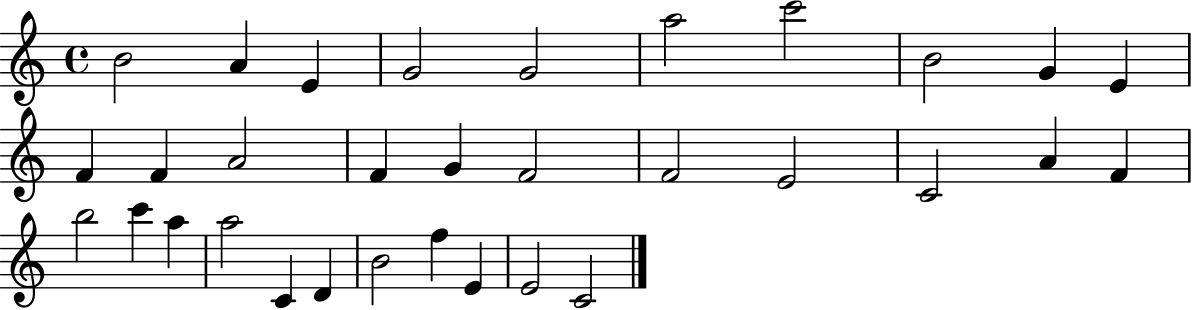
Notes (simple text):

B4/h A4/q E4/q G4/h G4/h A5/h C6/h B4/h G4/q E4/q F4/q F4/q A4/h F4/q G4/q F4/h F4/h E4/h C4/h A4/q F4/q B5/h C6/q A5/q A5/h C4/q D4/q B4/h F5/q E4/q E4/h C4/h